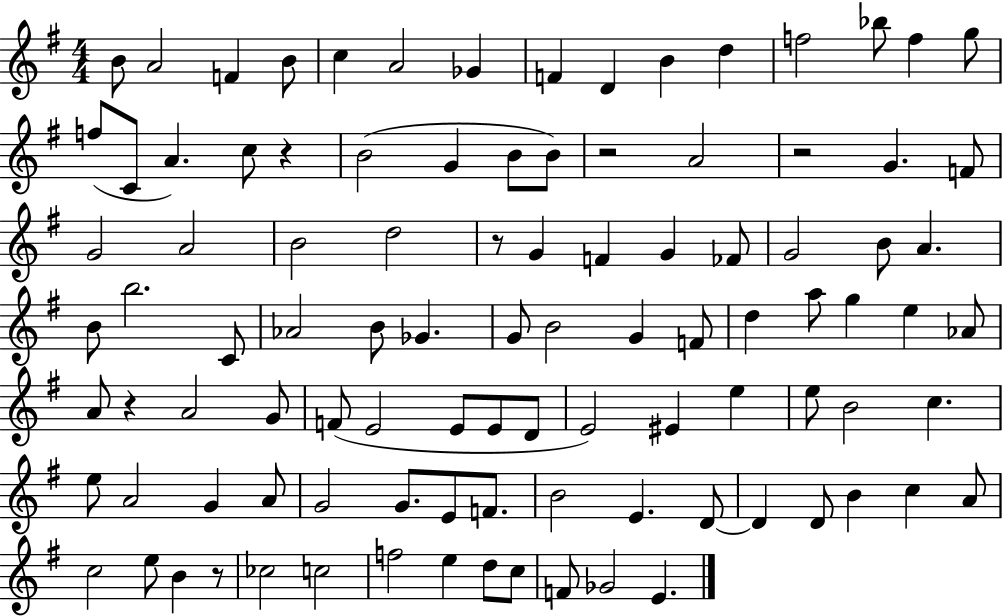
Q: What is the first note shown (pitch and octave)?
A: B4